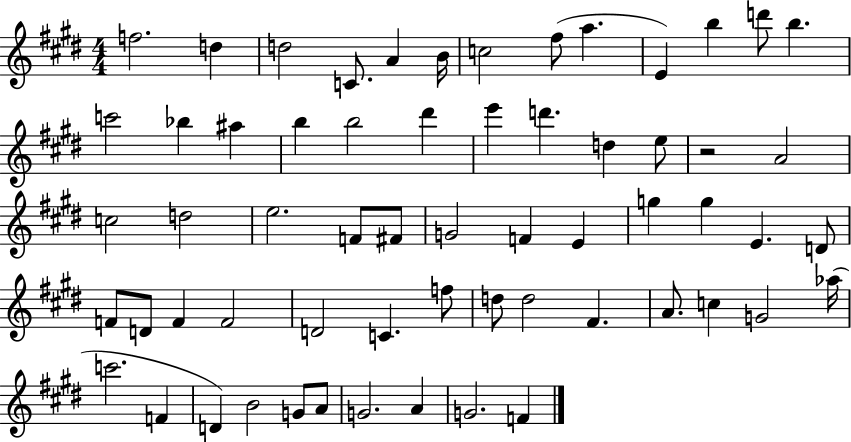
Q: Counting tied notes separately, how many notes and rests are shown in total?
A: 61